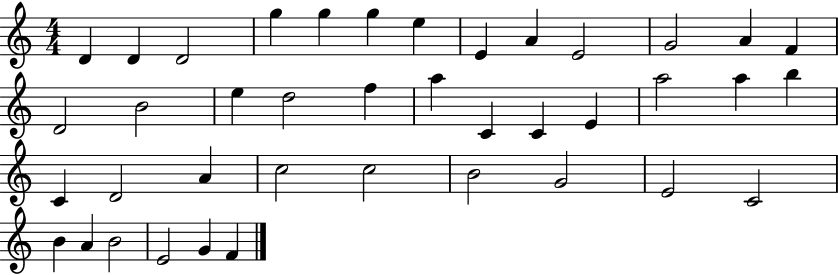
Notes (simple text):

D4/q D4/q D4/h G5/q G5/q G5/q E5/q E4/q A4/q E4/h G4/h A4/q F4/q D4/h B4/h E5/q D5/h F5/q A5/q C4/q C4/q E4/q A5/h A5/q B5/q C4/q D4/h A4/q C5/h C5/h B4/h G4/h E4/h C4/h B4/q A4/q B4/h E4/h G4/q F4/q